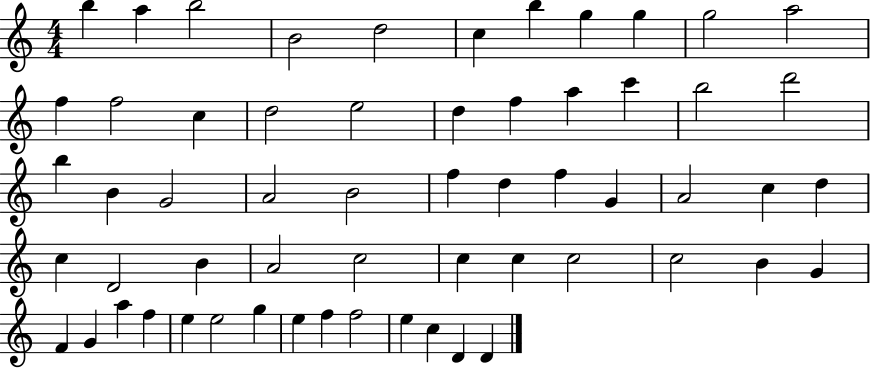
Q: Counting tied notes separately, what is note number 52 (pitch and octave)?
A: G5